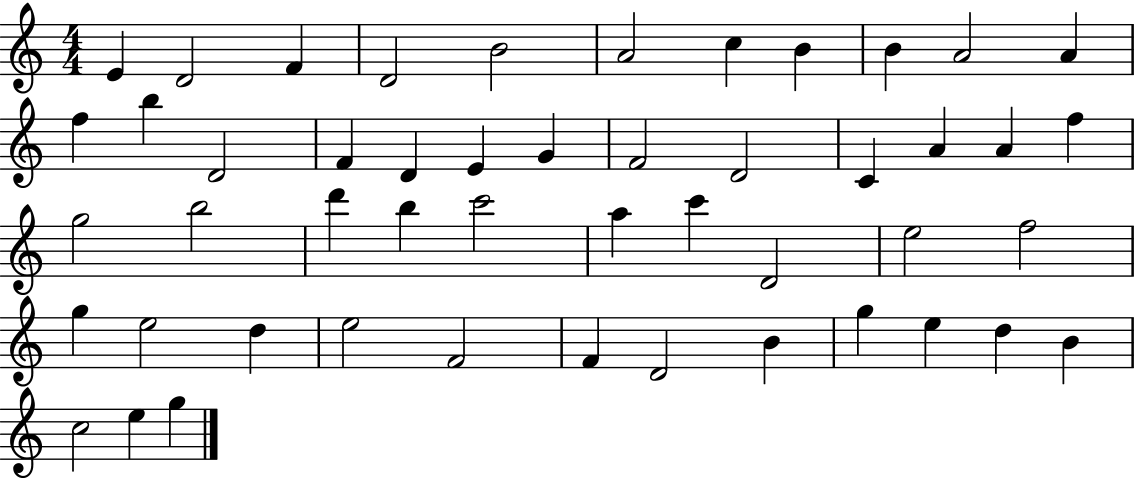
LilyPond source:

{
  \clef treble
  \numericTimeSignature
  \time 4/4
  \key c \major
  e'4 d'2 f'4 | d'2 b'2 | a'2 c''4 b'4 | b'4 a'2 a'4 | \break f''4 b''4 d'2 | f'4 d'4 e'4 g'4 | f'2 d'2 | c'4 a'4 a'4 f''4 | \break g''2 b''2 | d'''4 b''4 c'''2 | a''4 c'''4 d'2 | e''2 f''2 | \break g''4 e''2 d''4 | e''2 f'2 | f'4 d'2 b'4 | g''4 e''4 d''4 b'4 | \break c''2 e''4 g''4 | \bar "|."
}